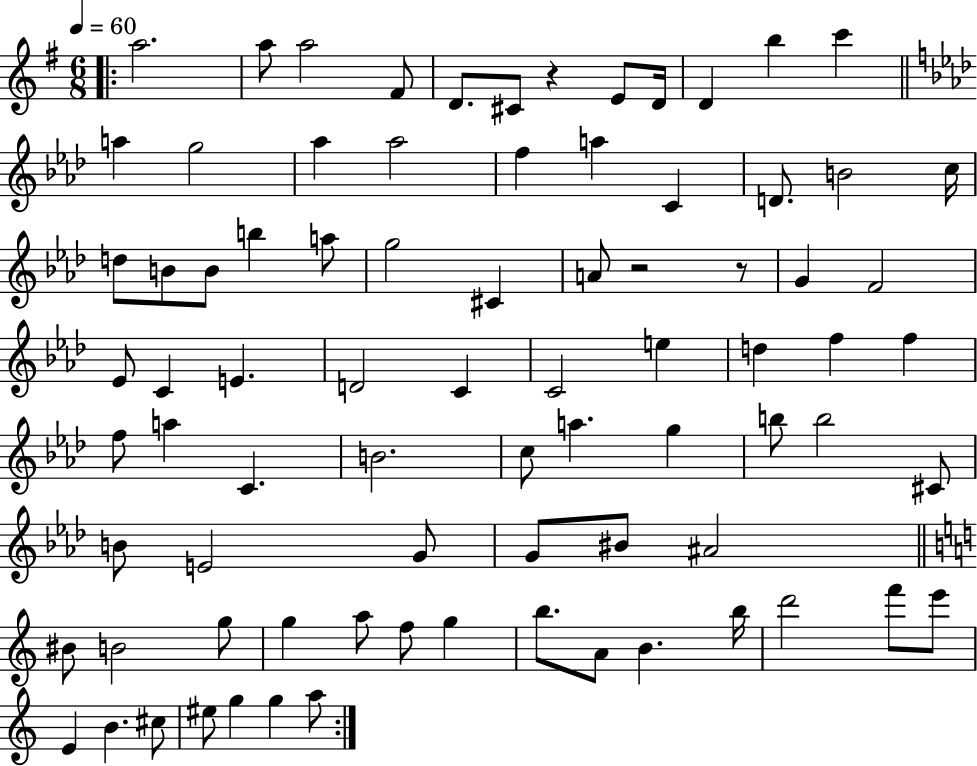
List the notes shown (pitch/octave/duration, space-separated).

A5/h. A5/e A5/h F#4/e D4/e. C#4/e R/q E4/e D4/s D4/q B5/q C6/q A5/q G5/h Ab5/q Ab5/h F5/q A5/q C4/q D4/e. B4/h C5/s D5/e B4/e B4/e B5/q A5/e G5/h C#4/q A4/e R/h R/e G4/q F4/h Eb4/e C4/q E4/q. D4/h C4/q C4/h E5/q D5/q F5/q F5/q F5/e A5/q C4/q. B4/h. C5/e A5/q. G5/q B5/e B5/h C#4/e B4/e E4/h G4/e G4/e B#4/e A#4/h B#4/e B4/h G5/e G5/q A5/e F5/e G5/q B5/e. A4/e B4/q. B5/s D6/h F6/e E6/e E4/q B4/q. C#5/e E#5/e G5/q G5/q A5/e